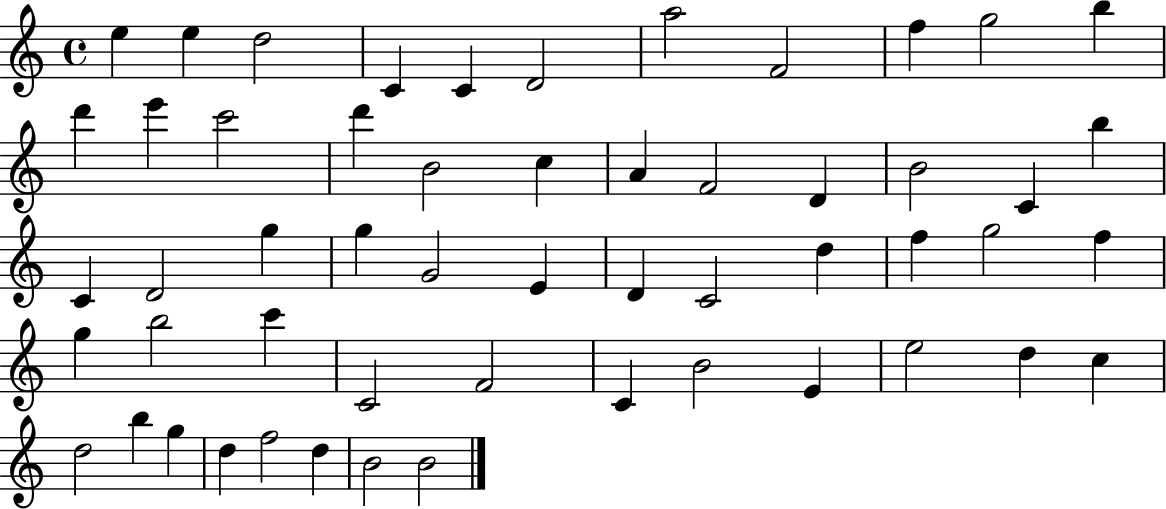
{
  \clef treble
  \time 4/4
  \defaultTimeSignature
  \key c \major
  e''4 e''4 d''2 | c'4 c'4 d'2 | a''2 f'2 | f''4 g''2 b''4 | \break d'''4 e'''4 c'''2 | d'''4 b'2 c''4 | a'4 f'2 d'4 | b'2 c'4 b''4 | \break c'4 d'2 g''4 | g''4 g'2 e'4 | d'4 c'2 d''4 | f''4 g''2 f''4 | \break g''4 b''2 c'''4 | c'2 f'2 | c'4 b'2 e'4 | e''2 d''4 c''4 | \break d''2 b''4 g''4 | d''4 f''2 d''4 | b'2 b'2 | \bar "|."
}